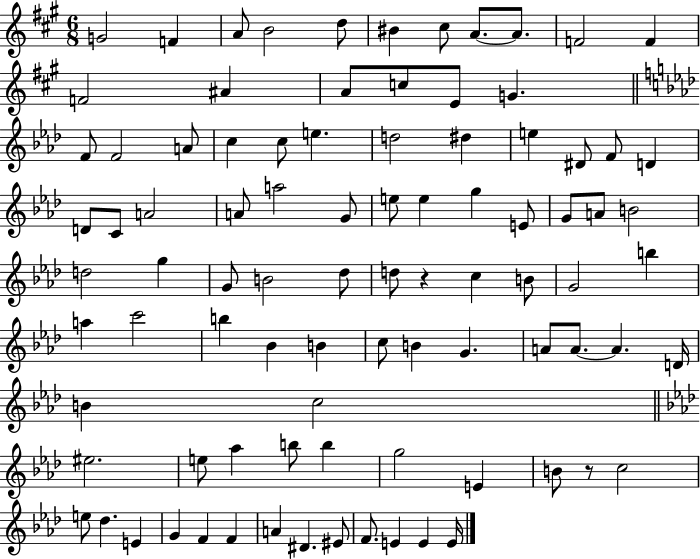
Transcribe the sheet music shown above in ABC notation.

X:1
T:
M:6/8
L:1/8
K:A
=G4 =F2 | A B4 d | ^B2 c A3/2- A3/2 | =F4 =F2 |
=F4 ^A2 | A =c E =G3 ||
K:Ab
F F4 =A | c2 c =e3 | =d4 ^d2 | =e2 ^D F =D2 |
=D C =A4 | =A =a4 G | =e =e2 g2 =E | G =A =B4 |
=d4 g2 | G =B4 d | =d z2 c2 =B | G4 =b2 |
=a2 c'4 | =b2 _B2 =B2 | c =B2 G3 | =A =A3/2- =A3 =D/2 |
=B2 c4 ||
K:Ab
^e6 | =e a2 =b =b2 | g4 =E2 | =B z c4 |
=e d3 =E2 | G2 F2 F2 | =A2 ^D3 ^E | F3/2 =E2 =E2 =E/2 |]